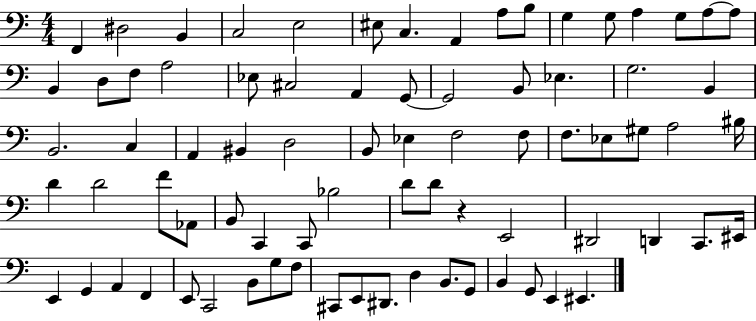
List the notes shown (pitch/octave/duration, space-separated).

F2/q D#3/h B2/q C3/h E3/h E#3/e C3/q. A2/q A3/e B3/e G3/q G3/e A3/q G3/e A3/e A3/e B2/q D3/e F3/e A3/h Eb3/e C#3/h A2/q G2/e G2/h B2/e Eb3/q. G3/h. B2/q B2/h. C3/q A2/q B#2/q D3/h B2/e Eb3/q F3/h F3/e F3/e. Eb3/e G#3/e A3/h B#3/s D4/q D4/h F4/e Ab2/e B2/e C2/q C2/e Bb3/h D4/e D4/e R/q E2/h D#2/h D2/q C2/e. E#2/s E2/q G2/q A2/q F2/q E2/e C2/h B2/e G3/e F3/e C#2/e E2/e D#2/e. D3/q B2/e. G2/e B2/q G2/e E2/q E#2/q.